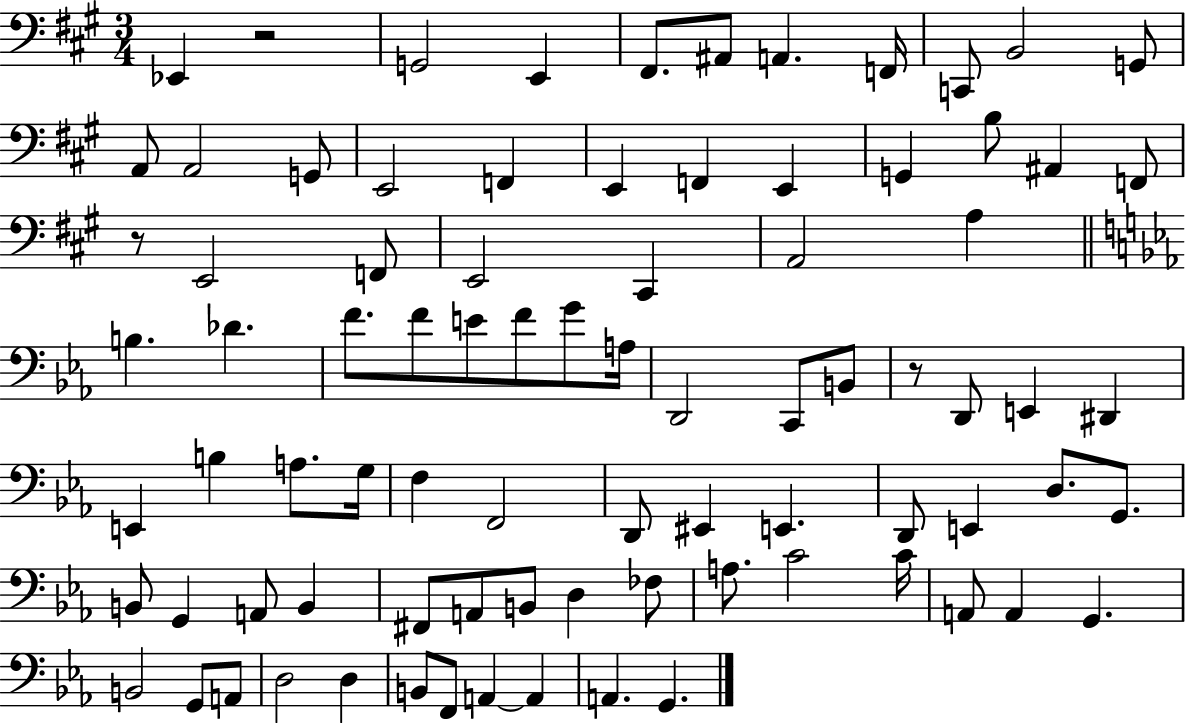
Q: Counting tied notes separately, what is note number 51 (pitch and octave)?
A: E2